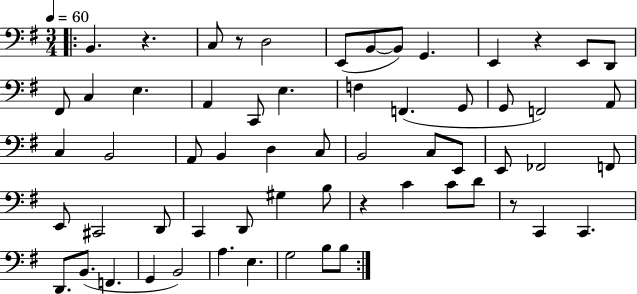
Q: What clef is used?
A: bass